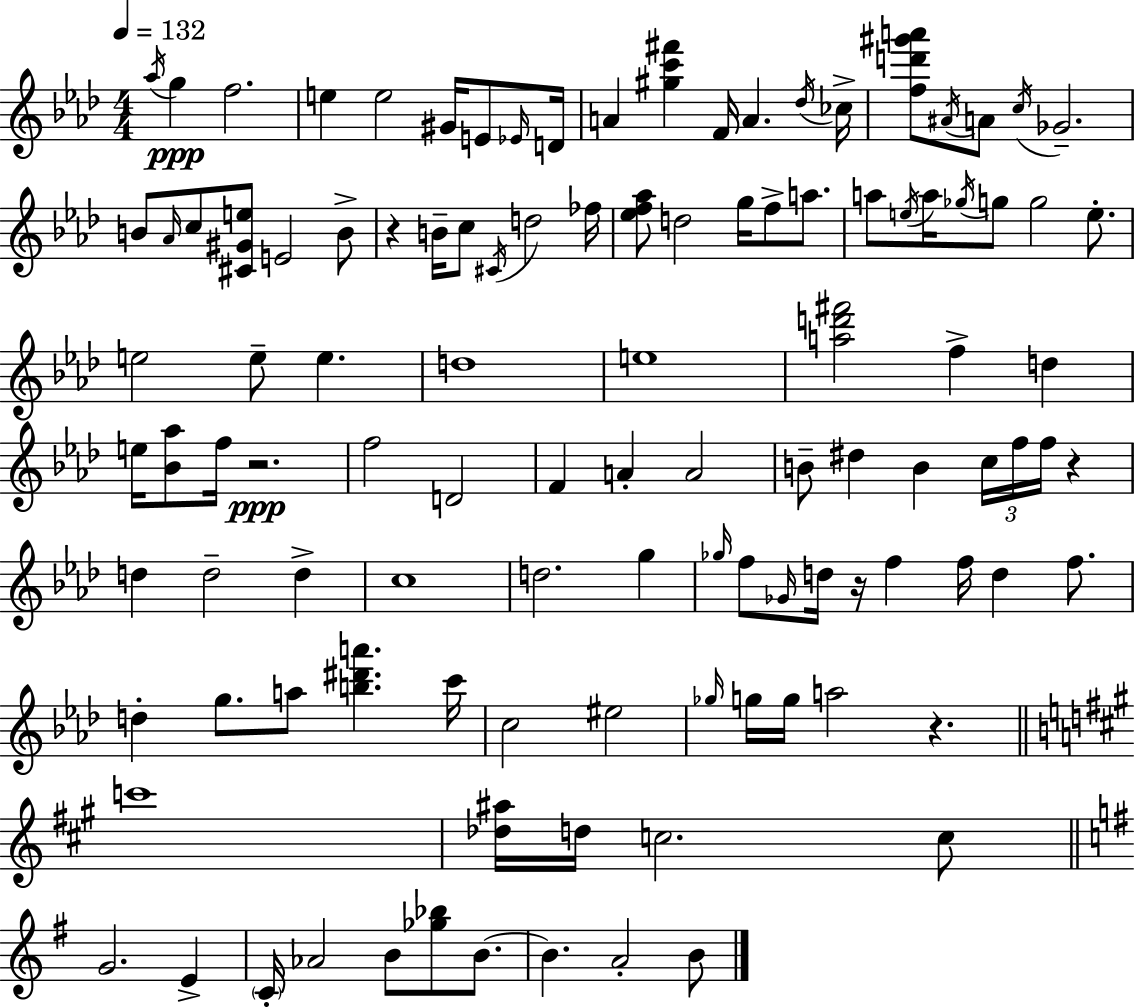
{
  \clef treble
  \numericTimeSignature
  \time 4/4
  \key aes \major
  \tempo 4 = 132
  \acciaccatura { aes''16 }\ppp g''4 f''2. | e''4 e''2 gis'16 e'8 \grace { ees'16 } d'16 | a'4 <gis'' c''' fis'''>4 f'16 a'4. \acciaccatura { des''16 } ces''16-> | <f'' d''' gis''' a'''>8 \acciaccatura { ais'16 } a'8 \acciaccatura { c''16 } ges'2.-- | \break b'8 \grace { aes'16 } c''8 <cis' gis' e''>8 e'2 b'8-> | r4 b'16-- c''8 \acciaccatura { cis'16 } d''2 fes''16 | <ees'' f'' aes''>8 d''2 g''16 f''8-> a''8. | a''8 \acciaccatura { e''16 } a''16 \acciaccatura { ges''16 } g''8 g''2 e''8.-. | \break e''2 e''8-- e''4. | d''1 | e''1 | <a'' d''' fis'''>2 f''4-> d''4 | \break e''16 <bes' aes''>8 f''16 r2.\ppp | f''2 d'2 | f'4 a'4-. a'2 | b'8-- dis''4 b'4 \tuplet 3/2 { c''16 f''16 f''16 } r4 | \break d''4 d''2-- d''4-> | c''1 | d''2. g''4 | \grace { ges''16 } f''8 \grace { ges'16 } d''16 r16 f''4 f''16 d''4 f''8. | \break d''4-. g''8. a''8 <b'' dis''' a'''>4. c'''16 | c''2 eis''2 | \grace { ges''16 } g''16 g''16 a''2 r4. | \bar "||" \break \key a \major c'''1 | <des'' ais''>16 d''16 c''2. c''8 | \bar "||" \break \key g \major g'2. e'4-> | \parenthesize c'16-. aes'2 b'8 <ges'' bes''>8 b'8.~ | b'4. a'2-. b'8 | \bar "|."
}